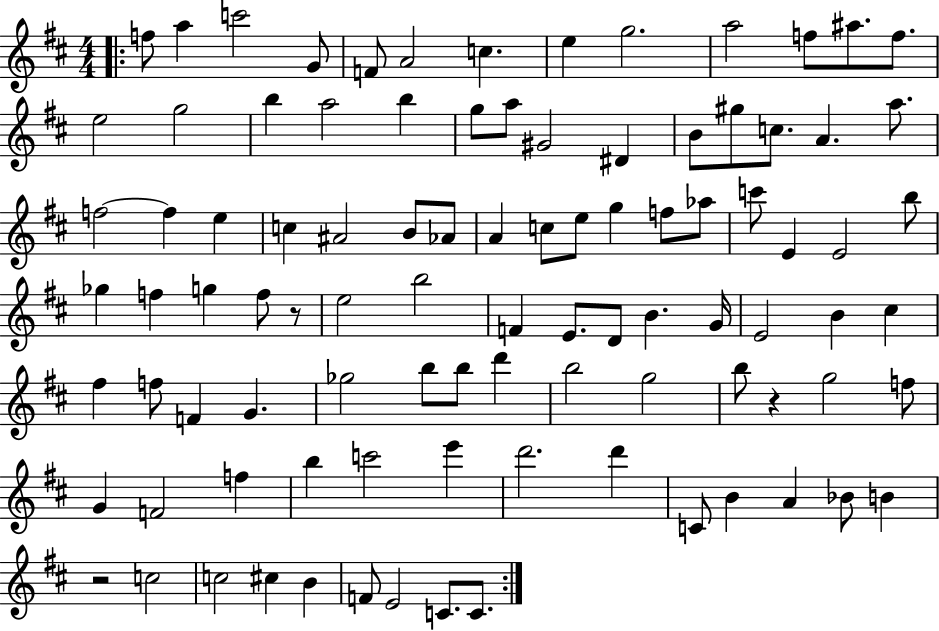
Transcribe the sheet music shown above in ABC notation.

X:1
T:
M:4/4
L:1/8
K:D
|: =f a2 =c'4 G | =F A4 =c3 | e2 g6 | a4 =f ^a3/2 =f3/2 |
e4 g4 | b2 a4 b2 | g a ^G4 ^D2 | B ^g =c3/2 A3 a3/2 |
=f4- =f2 e2 | =c2 ^A4 B _A | A2 =c e g2 =f _a | =c' E2 E4 b |
_g2 =f2 =g2 =f z | e4 b4 | =F2 E3/2 D B3 G/2 | E4 B2 c2 |
f2 =f =F2 G3 | _g4 b b d'2 | b4 g4 | b z2 g4 =f |
G2 =F4 =f2 | b2 =c'4 e'2 | d'6 d'2 | =C B2 A2 _B =B2 |
z4 =c4 | =c4 ^c2 B2 | =F E4 =C3/2 =C3/2 :|